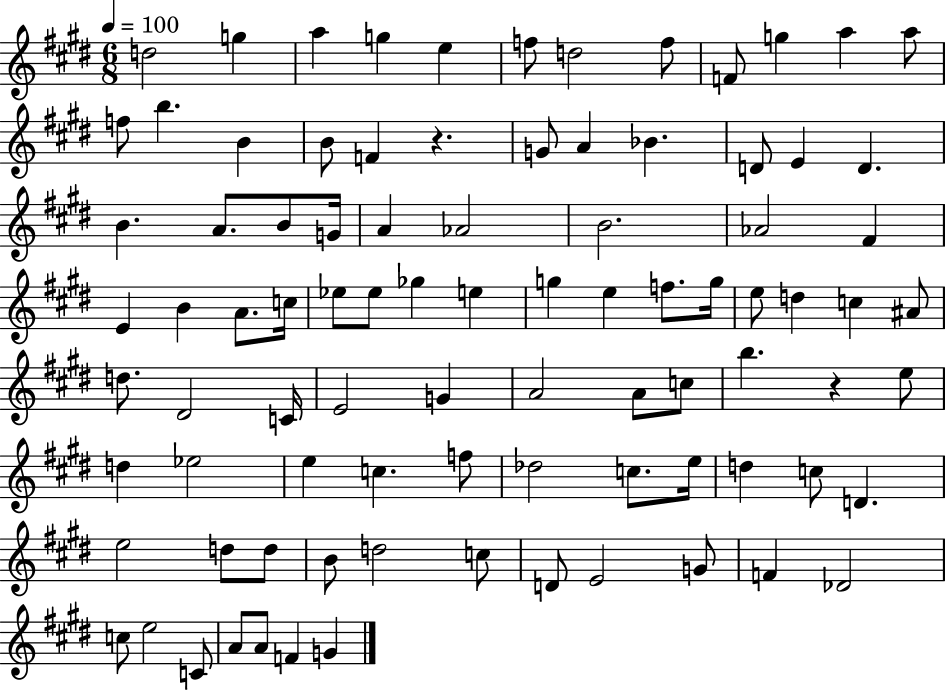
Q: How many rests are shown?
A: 2